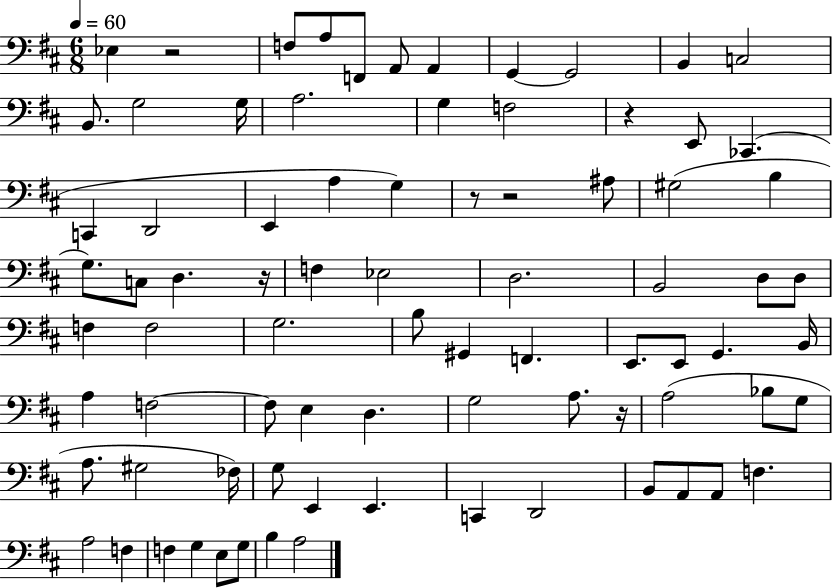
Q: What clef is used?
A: bass